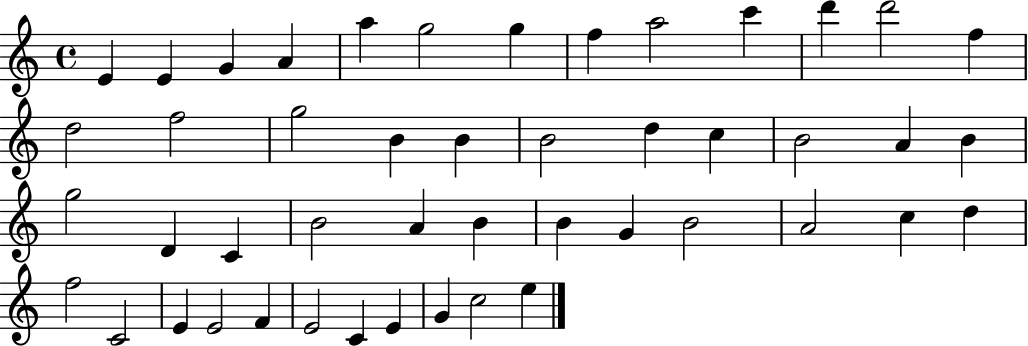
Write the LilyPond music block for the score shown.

{
  \clef treble
  \time 4/4
  \defaultTimeSignature
  \key c \major
  e'4 e'4 g'4 a'4 | a''4 g''2 g''4 | f''4 a''2 c'''4 | d'''4 d'''2 f''4 | \break d''2 f''2 | g''2 b'4 b'4 | b'2 d''4 c''4 | b'2 a'4 b'4 | \break g''2 d'4 c'4 | b'2 a'4 b'4 | b'4 g'4 b'2 | a'2 c''4 d''4 | \break f''2 c'2 | e'4 e'2 f'4 | e'2 c'4 e'4 | g'4 c''2 e''4 | \break \bar "|."
}